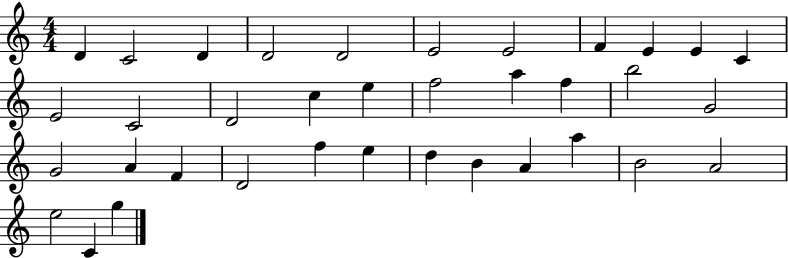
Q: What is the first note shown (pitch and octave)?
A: D4